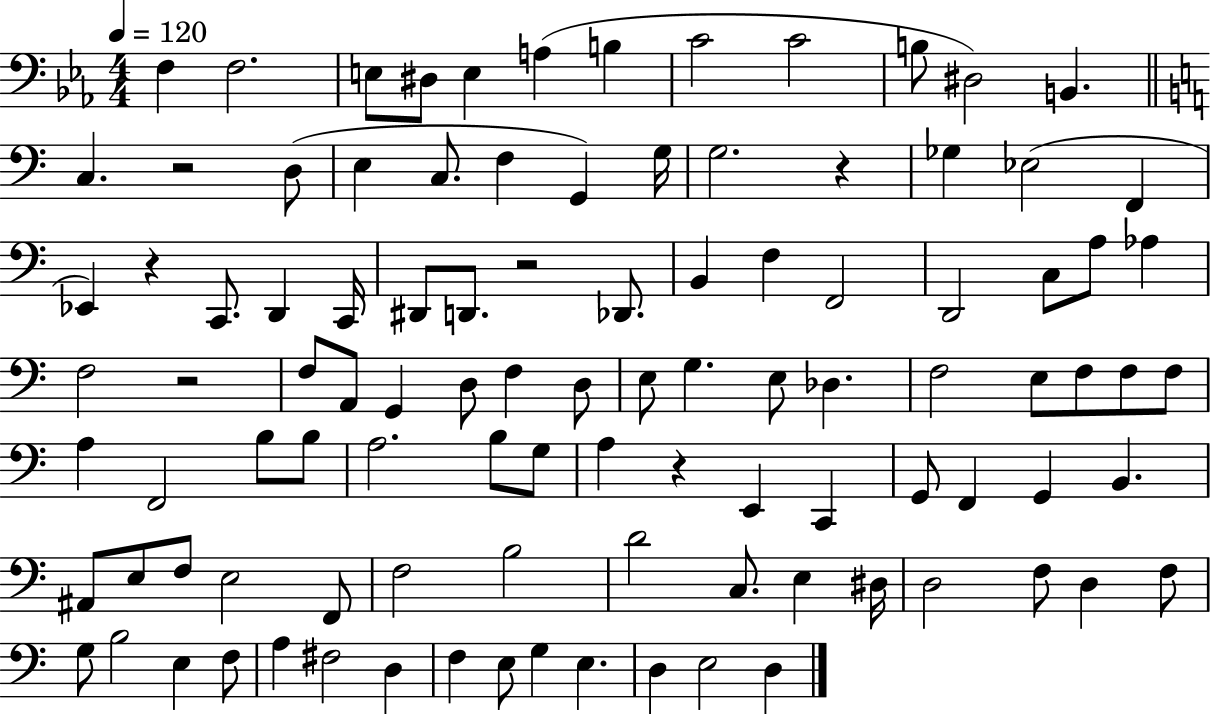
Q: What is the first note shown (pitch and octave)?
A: F3